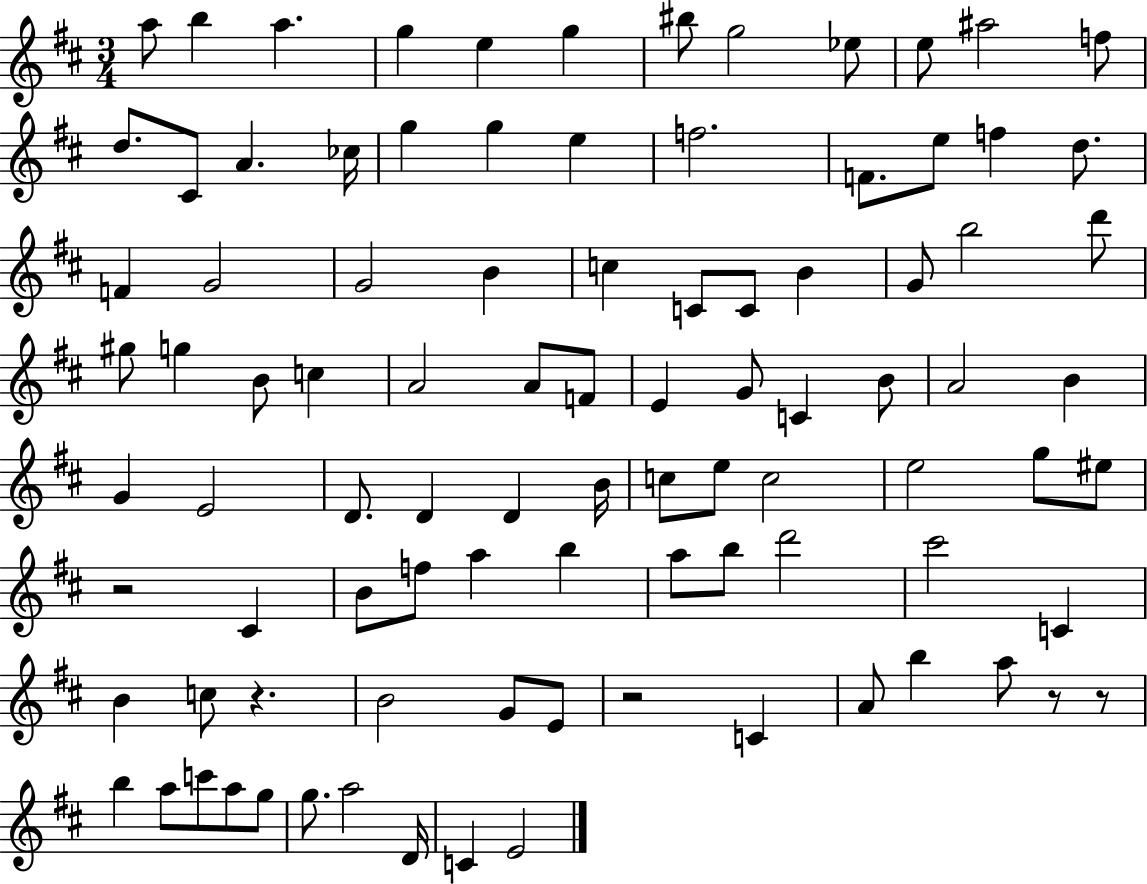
{
  \clef treble
  \numericTimeSignature
  \time 3/4
  \key d \major
  a''8 b''4 a''4. | g''4 e''4 g''4 | bis''8 g''2 ees''8 | e''8 ais''2 f''8 | \break d''8. cis'8 a'4. ces''16 | g''4 g''4 e''4 | f''2. | f'8. e''8 f''4 d''8. | \break f'4 g'2 | g'2 b'4 | c''4 c'8 c'8 b'4 | g'8 b''2 d'''8 | \break gis''8 g''4 b'8 c''4 | a'2 a'8 f'8 | e'4 g'8 c'4 b'8 | a'2 b'4 | \break g'4 e'2 | d'8. d'4 d'4 b'16 | c''8 e''8 c''2 | e''2 g''8 eis''8 | \break r2 cis'4 | b'8 f''8 a''4 b''4 | a''8 b''8 d'''2 | cis'''2 c'4 | \break b'4 c''8 r4. | b'2 g'8 e'8 | r2 c'4 | a'8 b''4 a''8 r8 r8 | \break b''4 a''8 c'''8 a''8 g''8 | g''8. a''2 d'16 | c'4 e'2 | \bar "|."
}